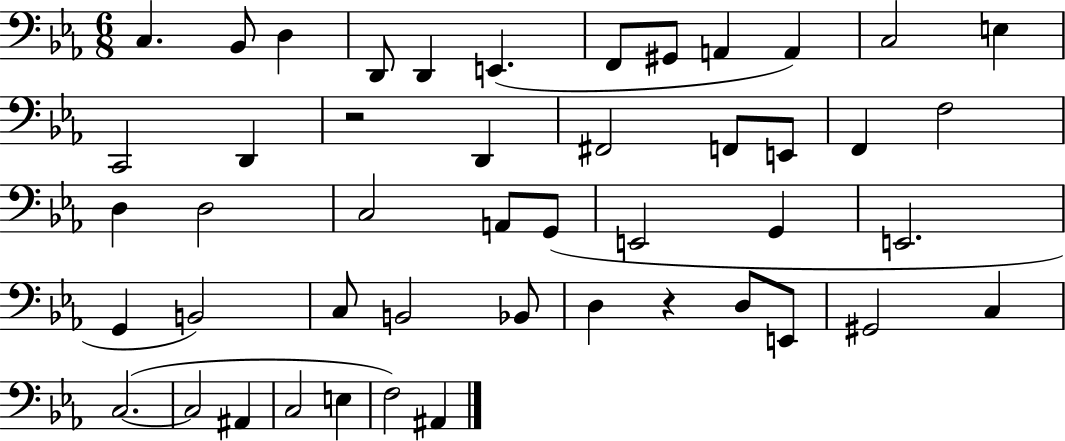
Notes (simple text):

C3/q. Bb2/e D3/q D2/e D2/q E2/q. F2/e G#2/e A2/q A2/q C3/h E3/q C2/h D2/q R/h D2/q F#2/h F2/e E2/e F2/q F3/h D3/q D3/h C3/h A2/e G2/e E2/h G2/q E2/h. G2/q B2/h C3/e B2/h Bb2/e D3/q R/q D3/e E2/e G#2/h C3/q C3/h. C3/h A#2/q C3/h E3/q F3/h A#2/q